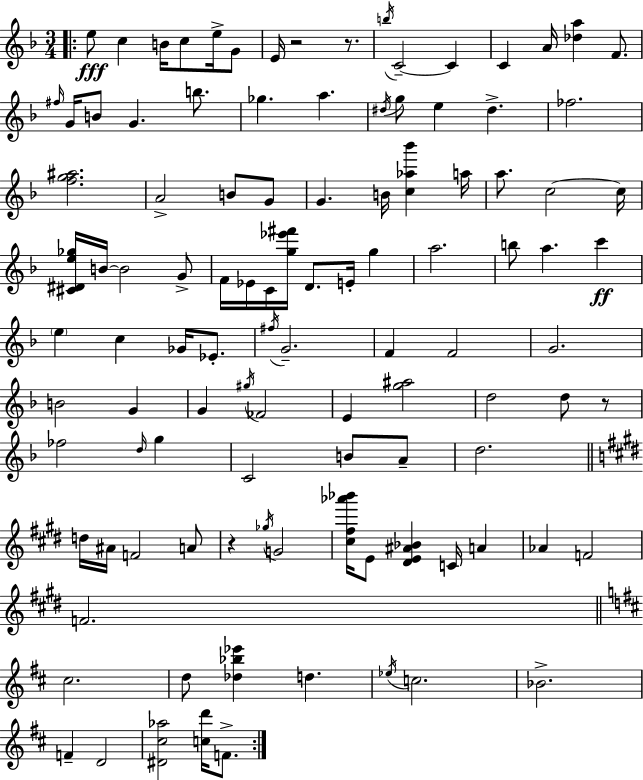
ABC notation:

X:1
T:
M:3/4
L:1/8
K:F
|: !fff!e c2 =B/2 c !accent!e/2 G | E/2 z4 z3/2 | {/=b/2} !tenuto!C4- C2 | C2 A/2 [_da]2 F3/2 |
{^f/2} G/2 =B G3 =b3/2 | _g3 a3 | {/^d/2} g e2 !accent!^d3 | _f6 |
[fg^a]6 | !accent!A4 =B G | G3 =B/2 [c_a_b']2 =a/2 | a3/2 c4- c/2 |
[^C^De_g]/2 =B/2- =B4 !accent!=G | F/2 _E/2 C/2 [g_e'^f']/2 D3/2 .=E/2 g2 | a6 | =b a3 !ff!c'2 |
e2 c2 _G/2 ._E3/2 | {/^f/2} !tenuto!G6 | F2 F4 | G6 |
=B4 G2 | G2 {/^g/2} _F4 | E2 [g^a]4 | d4 d z |
_f4 {d/2} g2 | C4 =B !tenuto!A | d6 ||
K:E
=d/2 ^A/2 =F4 =A | z2 {/_g/2} =G4 | [cf_a'_b']/2 E [DE^A_B]2 =C/2 =A2 | _A2 =F4 |
=F6 ||
K:D
c6 | d [_d_b_e']2 =d3 | {/_e/2} =c6 | !accent!_B6 |
!tenuto!=F2 D4 | [^Dc_a]4 [=c=d']/2 !accent!=F3/2 :|